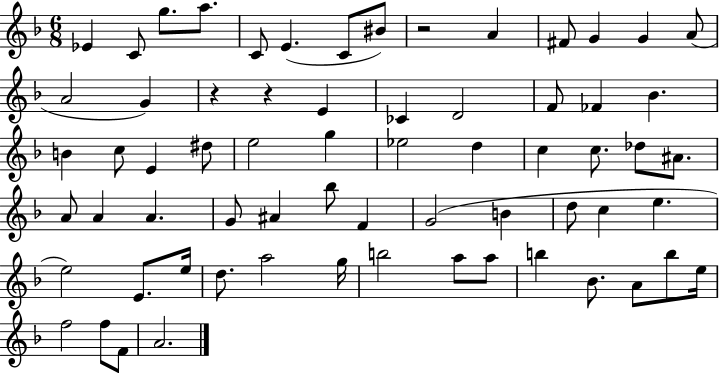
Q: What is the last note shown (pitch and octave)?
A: A4